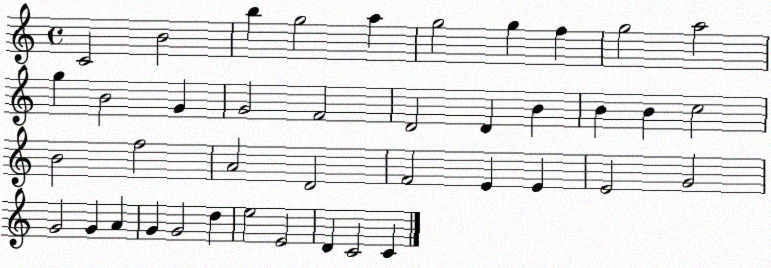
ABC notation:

X:1
T:
M:C
L:1/8
K:C
C4 B4 | b2 g4 a2 | g4 g2 f2 | g4 a4 |
g2 B4 G2 | G4 F4 | D4 D2 B2 | B2 B2 c4 |
B4 f4 | A4 D4 | F4 E2 E2 | E4 G4 |
G4 G2 A2 | G2 G4 d2 | e4 E4 | D2 C4 C2 |]